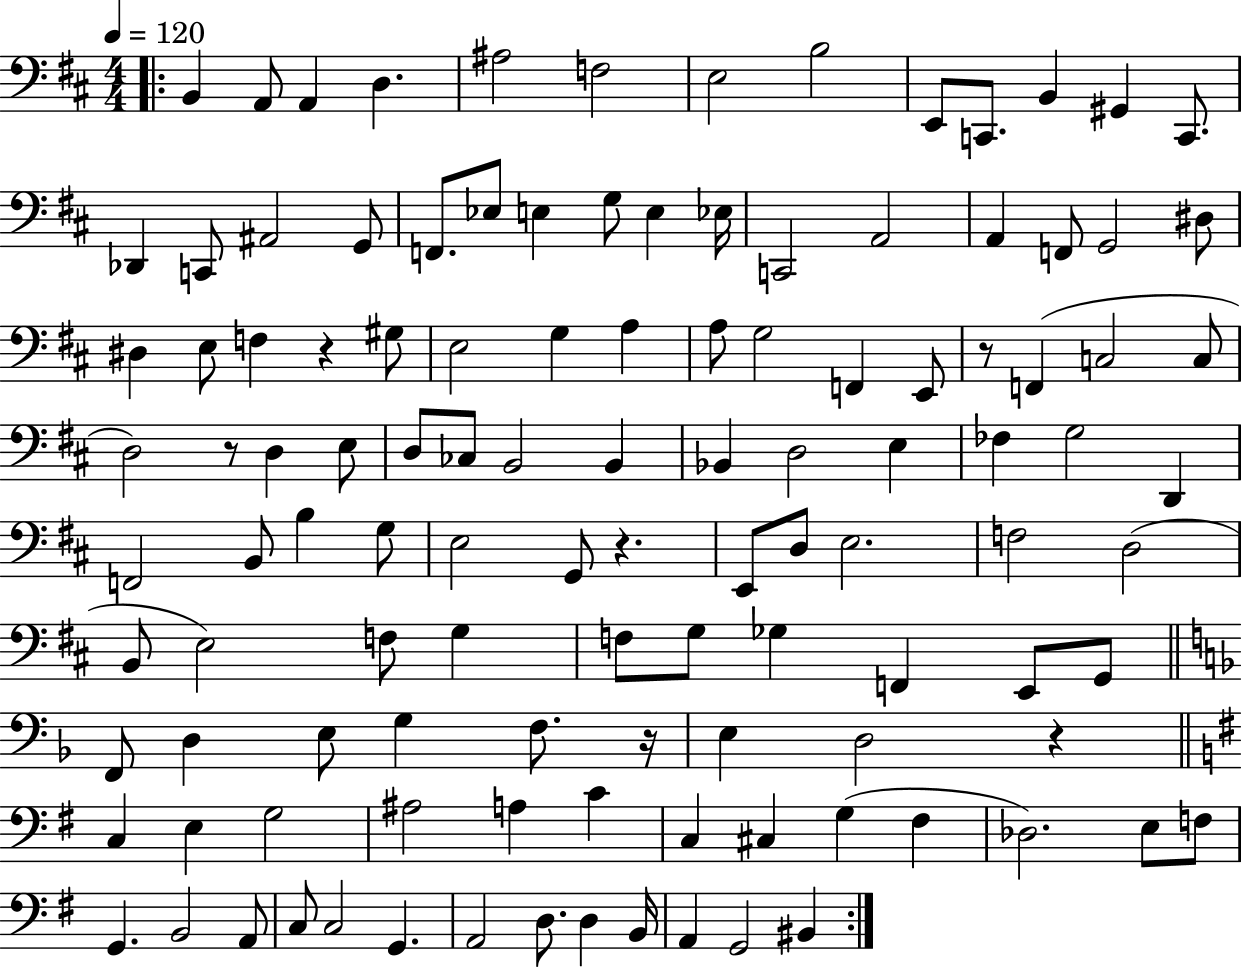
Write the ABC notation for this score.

X:1
T:
M:4/4
L:1/8
Q:1/4=120
K:D clef=bass
|: B,,2 A,, A,,2 D,3 | ^A,4 =F,4 | E,4 B,4 | E,, =C,,3/2 B,,2 ^G,,2 =C,,3/2 |
_D,,2 =C,, ^A,,4 G,, | =F,,3/2 _E, =E,2 G, =E,2 _E,/2 | =C,,4 A,,4 | A,,2 =F,, G,,4 ^D, |
^D,2 E, =F,2 z2 ^G, | E,4 G,2 A,2 | A, G,4 =F,,2 E,, | z (=F,,2 =C,4 =C, |
D,4) z D,2 E, | D, _C, B,,4 B,,2 | _B,,2 D,4 E,2 | _F,2 G,4 D,,2 |
=F,,4 B,, B,2 G, | E,4 G,, z3 | E,, D, E,6 | =F,4 (D,4 |
B,, E,4) =F, G,2 | =F, G, _G,2 =F,,2 E,, =G,, ||
K:Dm clef=bass
F,, D,2 E, G,2 F,3/2 z/2 | E,2 D,4 z2 ||
K:G clef=bass
C,2 E,2 G,4 | ^A,4 =A,2 C2 | C,2 ^C,2 (G,2 F,2 | _D,6) E, =F, |
G,,3 B,,4 A,, | C, C,4 G,,3 | A,,4 D,3/2 D,2 B,,/2 | A,,2 G,,4 ^B,,2 :|